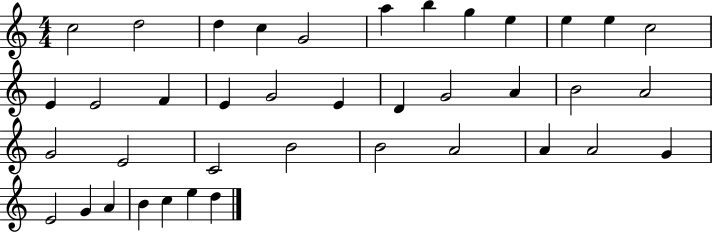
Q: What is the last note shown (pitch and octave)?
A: D5